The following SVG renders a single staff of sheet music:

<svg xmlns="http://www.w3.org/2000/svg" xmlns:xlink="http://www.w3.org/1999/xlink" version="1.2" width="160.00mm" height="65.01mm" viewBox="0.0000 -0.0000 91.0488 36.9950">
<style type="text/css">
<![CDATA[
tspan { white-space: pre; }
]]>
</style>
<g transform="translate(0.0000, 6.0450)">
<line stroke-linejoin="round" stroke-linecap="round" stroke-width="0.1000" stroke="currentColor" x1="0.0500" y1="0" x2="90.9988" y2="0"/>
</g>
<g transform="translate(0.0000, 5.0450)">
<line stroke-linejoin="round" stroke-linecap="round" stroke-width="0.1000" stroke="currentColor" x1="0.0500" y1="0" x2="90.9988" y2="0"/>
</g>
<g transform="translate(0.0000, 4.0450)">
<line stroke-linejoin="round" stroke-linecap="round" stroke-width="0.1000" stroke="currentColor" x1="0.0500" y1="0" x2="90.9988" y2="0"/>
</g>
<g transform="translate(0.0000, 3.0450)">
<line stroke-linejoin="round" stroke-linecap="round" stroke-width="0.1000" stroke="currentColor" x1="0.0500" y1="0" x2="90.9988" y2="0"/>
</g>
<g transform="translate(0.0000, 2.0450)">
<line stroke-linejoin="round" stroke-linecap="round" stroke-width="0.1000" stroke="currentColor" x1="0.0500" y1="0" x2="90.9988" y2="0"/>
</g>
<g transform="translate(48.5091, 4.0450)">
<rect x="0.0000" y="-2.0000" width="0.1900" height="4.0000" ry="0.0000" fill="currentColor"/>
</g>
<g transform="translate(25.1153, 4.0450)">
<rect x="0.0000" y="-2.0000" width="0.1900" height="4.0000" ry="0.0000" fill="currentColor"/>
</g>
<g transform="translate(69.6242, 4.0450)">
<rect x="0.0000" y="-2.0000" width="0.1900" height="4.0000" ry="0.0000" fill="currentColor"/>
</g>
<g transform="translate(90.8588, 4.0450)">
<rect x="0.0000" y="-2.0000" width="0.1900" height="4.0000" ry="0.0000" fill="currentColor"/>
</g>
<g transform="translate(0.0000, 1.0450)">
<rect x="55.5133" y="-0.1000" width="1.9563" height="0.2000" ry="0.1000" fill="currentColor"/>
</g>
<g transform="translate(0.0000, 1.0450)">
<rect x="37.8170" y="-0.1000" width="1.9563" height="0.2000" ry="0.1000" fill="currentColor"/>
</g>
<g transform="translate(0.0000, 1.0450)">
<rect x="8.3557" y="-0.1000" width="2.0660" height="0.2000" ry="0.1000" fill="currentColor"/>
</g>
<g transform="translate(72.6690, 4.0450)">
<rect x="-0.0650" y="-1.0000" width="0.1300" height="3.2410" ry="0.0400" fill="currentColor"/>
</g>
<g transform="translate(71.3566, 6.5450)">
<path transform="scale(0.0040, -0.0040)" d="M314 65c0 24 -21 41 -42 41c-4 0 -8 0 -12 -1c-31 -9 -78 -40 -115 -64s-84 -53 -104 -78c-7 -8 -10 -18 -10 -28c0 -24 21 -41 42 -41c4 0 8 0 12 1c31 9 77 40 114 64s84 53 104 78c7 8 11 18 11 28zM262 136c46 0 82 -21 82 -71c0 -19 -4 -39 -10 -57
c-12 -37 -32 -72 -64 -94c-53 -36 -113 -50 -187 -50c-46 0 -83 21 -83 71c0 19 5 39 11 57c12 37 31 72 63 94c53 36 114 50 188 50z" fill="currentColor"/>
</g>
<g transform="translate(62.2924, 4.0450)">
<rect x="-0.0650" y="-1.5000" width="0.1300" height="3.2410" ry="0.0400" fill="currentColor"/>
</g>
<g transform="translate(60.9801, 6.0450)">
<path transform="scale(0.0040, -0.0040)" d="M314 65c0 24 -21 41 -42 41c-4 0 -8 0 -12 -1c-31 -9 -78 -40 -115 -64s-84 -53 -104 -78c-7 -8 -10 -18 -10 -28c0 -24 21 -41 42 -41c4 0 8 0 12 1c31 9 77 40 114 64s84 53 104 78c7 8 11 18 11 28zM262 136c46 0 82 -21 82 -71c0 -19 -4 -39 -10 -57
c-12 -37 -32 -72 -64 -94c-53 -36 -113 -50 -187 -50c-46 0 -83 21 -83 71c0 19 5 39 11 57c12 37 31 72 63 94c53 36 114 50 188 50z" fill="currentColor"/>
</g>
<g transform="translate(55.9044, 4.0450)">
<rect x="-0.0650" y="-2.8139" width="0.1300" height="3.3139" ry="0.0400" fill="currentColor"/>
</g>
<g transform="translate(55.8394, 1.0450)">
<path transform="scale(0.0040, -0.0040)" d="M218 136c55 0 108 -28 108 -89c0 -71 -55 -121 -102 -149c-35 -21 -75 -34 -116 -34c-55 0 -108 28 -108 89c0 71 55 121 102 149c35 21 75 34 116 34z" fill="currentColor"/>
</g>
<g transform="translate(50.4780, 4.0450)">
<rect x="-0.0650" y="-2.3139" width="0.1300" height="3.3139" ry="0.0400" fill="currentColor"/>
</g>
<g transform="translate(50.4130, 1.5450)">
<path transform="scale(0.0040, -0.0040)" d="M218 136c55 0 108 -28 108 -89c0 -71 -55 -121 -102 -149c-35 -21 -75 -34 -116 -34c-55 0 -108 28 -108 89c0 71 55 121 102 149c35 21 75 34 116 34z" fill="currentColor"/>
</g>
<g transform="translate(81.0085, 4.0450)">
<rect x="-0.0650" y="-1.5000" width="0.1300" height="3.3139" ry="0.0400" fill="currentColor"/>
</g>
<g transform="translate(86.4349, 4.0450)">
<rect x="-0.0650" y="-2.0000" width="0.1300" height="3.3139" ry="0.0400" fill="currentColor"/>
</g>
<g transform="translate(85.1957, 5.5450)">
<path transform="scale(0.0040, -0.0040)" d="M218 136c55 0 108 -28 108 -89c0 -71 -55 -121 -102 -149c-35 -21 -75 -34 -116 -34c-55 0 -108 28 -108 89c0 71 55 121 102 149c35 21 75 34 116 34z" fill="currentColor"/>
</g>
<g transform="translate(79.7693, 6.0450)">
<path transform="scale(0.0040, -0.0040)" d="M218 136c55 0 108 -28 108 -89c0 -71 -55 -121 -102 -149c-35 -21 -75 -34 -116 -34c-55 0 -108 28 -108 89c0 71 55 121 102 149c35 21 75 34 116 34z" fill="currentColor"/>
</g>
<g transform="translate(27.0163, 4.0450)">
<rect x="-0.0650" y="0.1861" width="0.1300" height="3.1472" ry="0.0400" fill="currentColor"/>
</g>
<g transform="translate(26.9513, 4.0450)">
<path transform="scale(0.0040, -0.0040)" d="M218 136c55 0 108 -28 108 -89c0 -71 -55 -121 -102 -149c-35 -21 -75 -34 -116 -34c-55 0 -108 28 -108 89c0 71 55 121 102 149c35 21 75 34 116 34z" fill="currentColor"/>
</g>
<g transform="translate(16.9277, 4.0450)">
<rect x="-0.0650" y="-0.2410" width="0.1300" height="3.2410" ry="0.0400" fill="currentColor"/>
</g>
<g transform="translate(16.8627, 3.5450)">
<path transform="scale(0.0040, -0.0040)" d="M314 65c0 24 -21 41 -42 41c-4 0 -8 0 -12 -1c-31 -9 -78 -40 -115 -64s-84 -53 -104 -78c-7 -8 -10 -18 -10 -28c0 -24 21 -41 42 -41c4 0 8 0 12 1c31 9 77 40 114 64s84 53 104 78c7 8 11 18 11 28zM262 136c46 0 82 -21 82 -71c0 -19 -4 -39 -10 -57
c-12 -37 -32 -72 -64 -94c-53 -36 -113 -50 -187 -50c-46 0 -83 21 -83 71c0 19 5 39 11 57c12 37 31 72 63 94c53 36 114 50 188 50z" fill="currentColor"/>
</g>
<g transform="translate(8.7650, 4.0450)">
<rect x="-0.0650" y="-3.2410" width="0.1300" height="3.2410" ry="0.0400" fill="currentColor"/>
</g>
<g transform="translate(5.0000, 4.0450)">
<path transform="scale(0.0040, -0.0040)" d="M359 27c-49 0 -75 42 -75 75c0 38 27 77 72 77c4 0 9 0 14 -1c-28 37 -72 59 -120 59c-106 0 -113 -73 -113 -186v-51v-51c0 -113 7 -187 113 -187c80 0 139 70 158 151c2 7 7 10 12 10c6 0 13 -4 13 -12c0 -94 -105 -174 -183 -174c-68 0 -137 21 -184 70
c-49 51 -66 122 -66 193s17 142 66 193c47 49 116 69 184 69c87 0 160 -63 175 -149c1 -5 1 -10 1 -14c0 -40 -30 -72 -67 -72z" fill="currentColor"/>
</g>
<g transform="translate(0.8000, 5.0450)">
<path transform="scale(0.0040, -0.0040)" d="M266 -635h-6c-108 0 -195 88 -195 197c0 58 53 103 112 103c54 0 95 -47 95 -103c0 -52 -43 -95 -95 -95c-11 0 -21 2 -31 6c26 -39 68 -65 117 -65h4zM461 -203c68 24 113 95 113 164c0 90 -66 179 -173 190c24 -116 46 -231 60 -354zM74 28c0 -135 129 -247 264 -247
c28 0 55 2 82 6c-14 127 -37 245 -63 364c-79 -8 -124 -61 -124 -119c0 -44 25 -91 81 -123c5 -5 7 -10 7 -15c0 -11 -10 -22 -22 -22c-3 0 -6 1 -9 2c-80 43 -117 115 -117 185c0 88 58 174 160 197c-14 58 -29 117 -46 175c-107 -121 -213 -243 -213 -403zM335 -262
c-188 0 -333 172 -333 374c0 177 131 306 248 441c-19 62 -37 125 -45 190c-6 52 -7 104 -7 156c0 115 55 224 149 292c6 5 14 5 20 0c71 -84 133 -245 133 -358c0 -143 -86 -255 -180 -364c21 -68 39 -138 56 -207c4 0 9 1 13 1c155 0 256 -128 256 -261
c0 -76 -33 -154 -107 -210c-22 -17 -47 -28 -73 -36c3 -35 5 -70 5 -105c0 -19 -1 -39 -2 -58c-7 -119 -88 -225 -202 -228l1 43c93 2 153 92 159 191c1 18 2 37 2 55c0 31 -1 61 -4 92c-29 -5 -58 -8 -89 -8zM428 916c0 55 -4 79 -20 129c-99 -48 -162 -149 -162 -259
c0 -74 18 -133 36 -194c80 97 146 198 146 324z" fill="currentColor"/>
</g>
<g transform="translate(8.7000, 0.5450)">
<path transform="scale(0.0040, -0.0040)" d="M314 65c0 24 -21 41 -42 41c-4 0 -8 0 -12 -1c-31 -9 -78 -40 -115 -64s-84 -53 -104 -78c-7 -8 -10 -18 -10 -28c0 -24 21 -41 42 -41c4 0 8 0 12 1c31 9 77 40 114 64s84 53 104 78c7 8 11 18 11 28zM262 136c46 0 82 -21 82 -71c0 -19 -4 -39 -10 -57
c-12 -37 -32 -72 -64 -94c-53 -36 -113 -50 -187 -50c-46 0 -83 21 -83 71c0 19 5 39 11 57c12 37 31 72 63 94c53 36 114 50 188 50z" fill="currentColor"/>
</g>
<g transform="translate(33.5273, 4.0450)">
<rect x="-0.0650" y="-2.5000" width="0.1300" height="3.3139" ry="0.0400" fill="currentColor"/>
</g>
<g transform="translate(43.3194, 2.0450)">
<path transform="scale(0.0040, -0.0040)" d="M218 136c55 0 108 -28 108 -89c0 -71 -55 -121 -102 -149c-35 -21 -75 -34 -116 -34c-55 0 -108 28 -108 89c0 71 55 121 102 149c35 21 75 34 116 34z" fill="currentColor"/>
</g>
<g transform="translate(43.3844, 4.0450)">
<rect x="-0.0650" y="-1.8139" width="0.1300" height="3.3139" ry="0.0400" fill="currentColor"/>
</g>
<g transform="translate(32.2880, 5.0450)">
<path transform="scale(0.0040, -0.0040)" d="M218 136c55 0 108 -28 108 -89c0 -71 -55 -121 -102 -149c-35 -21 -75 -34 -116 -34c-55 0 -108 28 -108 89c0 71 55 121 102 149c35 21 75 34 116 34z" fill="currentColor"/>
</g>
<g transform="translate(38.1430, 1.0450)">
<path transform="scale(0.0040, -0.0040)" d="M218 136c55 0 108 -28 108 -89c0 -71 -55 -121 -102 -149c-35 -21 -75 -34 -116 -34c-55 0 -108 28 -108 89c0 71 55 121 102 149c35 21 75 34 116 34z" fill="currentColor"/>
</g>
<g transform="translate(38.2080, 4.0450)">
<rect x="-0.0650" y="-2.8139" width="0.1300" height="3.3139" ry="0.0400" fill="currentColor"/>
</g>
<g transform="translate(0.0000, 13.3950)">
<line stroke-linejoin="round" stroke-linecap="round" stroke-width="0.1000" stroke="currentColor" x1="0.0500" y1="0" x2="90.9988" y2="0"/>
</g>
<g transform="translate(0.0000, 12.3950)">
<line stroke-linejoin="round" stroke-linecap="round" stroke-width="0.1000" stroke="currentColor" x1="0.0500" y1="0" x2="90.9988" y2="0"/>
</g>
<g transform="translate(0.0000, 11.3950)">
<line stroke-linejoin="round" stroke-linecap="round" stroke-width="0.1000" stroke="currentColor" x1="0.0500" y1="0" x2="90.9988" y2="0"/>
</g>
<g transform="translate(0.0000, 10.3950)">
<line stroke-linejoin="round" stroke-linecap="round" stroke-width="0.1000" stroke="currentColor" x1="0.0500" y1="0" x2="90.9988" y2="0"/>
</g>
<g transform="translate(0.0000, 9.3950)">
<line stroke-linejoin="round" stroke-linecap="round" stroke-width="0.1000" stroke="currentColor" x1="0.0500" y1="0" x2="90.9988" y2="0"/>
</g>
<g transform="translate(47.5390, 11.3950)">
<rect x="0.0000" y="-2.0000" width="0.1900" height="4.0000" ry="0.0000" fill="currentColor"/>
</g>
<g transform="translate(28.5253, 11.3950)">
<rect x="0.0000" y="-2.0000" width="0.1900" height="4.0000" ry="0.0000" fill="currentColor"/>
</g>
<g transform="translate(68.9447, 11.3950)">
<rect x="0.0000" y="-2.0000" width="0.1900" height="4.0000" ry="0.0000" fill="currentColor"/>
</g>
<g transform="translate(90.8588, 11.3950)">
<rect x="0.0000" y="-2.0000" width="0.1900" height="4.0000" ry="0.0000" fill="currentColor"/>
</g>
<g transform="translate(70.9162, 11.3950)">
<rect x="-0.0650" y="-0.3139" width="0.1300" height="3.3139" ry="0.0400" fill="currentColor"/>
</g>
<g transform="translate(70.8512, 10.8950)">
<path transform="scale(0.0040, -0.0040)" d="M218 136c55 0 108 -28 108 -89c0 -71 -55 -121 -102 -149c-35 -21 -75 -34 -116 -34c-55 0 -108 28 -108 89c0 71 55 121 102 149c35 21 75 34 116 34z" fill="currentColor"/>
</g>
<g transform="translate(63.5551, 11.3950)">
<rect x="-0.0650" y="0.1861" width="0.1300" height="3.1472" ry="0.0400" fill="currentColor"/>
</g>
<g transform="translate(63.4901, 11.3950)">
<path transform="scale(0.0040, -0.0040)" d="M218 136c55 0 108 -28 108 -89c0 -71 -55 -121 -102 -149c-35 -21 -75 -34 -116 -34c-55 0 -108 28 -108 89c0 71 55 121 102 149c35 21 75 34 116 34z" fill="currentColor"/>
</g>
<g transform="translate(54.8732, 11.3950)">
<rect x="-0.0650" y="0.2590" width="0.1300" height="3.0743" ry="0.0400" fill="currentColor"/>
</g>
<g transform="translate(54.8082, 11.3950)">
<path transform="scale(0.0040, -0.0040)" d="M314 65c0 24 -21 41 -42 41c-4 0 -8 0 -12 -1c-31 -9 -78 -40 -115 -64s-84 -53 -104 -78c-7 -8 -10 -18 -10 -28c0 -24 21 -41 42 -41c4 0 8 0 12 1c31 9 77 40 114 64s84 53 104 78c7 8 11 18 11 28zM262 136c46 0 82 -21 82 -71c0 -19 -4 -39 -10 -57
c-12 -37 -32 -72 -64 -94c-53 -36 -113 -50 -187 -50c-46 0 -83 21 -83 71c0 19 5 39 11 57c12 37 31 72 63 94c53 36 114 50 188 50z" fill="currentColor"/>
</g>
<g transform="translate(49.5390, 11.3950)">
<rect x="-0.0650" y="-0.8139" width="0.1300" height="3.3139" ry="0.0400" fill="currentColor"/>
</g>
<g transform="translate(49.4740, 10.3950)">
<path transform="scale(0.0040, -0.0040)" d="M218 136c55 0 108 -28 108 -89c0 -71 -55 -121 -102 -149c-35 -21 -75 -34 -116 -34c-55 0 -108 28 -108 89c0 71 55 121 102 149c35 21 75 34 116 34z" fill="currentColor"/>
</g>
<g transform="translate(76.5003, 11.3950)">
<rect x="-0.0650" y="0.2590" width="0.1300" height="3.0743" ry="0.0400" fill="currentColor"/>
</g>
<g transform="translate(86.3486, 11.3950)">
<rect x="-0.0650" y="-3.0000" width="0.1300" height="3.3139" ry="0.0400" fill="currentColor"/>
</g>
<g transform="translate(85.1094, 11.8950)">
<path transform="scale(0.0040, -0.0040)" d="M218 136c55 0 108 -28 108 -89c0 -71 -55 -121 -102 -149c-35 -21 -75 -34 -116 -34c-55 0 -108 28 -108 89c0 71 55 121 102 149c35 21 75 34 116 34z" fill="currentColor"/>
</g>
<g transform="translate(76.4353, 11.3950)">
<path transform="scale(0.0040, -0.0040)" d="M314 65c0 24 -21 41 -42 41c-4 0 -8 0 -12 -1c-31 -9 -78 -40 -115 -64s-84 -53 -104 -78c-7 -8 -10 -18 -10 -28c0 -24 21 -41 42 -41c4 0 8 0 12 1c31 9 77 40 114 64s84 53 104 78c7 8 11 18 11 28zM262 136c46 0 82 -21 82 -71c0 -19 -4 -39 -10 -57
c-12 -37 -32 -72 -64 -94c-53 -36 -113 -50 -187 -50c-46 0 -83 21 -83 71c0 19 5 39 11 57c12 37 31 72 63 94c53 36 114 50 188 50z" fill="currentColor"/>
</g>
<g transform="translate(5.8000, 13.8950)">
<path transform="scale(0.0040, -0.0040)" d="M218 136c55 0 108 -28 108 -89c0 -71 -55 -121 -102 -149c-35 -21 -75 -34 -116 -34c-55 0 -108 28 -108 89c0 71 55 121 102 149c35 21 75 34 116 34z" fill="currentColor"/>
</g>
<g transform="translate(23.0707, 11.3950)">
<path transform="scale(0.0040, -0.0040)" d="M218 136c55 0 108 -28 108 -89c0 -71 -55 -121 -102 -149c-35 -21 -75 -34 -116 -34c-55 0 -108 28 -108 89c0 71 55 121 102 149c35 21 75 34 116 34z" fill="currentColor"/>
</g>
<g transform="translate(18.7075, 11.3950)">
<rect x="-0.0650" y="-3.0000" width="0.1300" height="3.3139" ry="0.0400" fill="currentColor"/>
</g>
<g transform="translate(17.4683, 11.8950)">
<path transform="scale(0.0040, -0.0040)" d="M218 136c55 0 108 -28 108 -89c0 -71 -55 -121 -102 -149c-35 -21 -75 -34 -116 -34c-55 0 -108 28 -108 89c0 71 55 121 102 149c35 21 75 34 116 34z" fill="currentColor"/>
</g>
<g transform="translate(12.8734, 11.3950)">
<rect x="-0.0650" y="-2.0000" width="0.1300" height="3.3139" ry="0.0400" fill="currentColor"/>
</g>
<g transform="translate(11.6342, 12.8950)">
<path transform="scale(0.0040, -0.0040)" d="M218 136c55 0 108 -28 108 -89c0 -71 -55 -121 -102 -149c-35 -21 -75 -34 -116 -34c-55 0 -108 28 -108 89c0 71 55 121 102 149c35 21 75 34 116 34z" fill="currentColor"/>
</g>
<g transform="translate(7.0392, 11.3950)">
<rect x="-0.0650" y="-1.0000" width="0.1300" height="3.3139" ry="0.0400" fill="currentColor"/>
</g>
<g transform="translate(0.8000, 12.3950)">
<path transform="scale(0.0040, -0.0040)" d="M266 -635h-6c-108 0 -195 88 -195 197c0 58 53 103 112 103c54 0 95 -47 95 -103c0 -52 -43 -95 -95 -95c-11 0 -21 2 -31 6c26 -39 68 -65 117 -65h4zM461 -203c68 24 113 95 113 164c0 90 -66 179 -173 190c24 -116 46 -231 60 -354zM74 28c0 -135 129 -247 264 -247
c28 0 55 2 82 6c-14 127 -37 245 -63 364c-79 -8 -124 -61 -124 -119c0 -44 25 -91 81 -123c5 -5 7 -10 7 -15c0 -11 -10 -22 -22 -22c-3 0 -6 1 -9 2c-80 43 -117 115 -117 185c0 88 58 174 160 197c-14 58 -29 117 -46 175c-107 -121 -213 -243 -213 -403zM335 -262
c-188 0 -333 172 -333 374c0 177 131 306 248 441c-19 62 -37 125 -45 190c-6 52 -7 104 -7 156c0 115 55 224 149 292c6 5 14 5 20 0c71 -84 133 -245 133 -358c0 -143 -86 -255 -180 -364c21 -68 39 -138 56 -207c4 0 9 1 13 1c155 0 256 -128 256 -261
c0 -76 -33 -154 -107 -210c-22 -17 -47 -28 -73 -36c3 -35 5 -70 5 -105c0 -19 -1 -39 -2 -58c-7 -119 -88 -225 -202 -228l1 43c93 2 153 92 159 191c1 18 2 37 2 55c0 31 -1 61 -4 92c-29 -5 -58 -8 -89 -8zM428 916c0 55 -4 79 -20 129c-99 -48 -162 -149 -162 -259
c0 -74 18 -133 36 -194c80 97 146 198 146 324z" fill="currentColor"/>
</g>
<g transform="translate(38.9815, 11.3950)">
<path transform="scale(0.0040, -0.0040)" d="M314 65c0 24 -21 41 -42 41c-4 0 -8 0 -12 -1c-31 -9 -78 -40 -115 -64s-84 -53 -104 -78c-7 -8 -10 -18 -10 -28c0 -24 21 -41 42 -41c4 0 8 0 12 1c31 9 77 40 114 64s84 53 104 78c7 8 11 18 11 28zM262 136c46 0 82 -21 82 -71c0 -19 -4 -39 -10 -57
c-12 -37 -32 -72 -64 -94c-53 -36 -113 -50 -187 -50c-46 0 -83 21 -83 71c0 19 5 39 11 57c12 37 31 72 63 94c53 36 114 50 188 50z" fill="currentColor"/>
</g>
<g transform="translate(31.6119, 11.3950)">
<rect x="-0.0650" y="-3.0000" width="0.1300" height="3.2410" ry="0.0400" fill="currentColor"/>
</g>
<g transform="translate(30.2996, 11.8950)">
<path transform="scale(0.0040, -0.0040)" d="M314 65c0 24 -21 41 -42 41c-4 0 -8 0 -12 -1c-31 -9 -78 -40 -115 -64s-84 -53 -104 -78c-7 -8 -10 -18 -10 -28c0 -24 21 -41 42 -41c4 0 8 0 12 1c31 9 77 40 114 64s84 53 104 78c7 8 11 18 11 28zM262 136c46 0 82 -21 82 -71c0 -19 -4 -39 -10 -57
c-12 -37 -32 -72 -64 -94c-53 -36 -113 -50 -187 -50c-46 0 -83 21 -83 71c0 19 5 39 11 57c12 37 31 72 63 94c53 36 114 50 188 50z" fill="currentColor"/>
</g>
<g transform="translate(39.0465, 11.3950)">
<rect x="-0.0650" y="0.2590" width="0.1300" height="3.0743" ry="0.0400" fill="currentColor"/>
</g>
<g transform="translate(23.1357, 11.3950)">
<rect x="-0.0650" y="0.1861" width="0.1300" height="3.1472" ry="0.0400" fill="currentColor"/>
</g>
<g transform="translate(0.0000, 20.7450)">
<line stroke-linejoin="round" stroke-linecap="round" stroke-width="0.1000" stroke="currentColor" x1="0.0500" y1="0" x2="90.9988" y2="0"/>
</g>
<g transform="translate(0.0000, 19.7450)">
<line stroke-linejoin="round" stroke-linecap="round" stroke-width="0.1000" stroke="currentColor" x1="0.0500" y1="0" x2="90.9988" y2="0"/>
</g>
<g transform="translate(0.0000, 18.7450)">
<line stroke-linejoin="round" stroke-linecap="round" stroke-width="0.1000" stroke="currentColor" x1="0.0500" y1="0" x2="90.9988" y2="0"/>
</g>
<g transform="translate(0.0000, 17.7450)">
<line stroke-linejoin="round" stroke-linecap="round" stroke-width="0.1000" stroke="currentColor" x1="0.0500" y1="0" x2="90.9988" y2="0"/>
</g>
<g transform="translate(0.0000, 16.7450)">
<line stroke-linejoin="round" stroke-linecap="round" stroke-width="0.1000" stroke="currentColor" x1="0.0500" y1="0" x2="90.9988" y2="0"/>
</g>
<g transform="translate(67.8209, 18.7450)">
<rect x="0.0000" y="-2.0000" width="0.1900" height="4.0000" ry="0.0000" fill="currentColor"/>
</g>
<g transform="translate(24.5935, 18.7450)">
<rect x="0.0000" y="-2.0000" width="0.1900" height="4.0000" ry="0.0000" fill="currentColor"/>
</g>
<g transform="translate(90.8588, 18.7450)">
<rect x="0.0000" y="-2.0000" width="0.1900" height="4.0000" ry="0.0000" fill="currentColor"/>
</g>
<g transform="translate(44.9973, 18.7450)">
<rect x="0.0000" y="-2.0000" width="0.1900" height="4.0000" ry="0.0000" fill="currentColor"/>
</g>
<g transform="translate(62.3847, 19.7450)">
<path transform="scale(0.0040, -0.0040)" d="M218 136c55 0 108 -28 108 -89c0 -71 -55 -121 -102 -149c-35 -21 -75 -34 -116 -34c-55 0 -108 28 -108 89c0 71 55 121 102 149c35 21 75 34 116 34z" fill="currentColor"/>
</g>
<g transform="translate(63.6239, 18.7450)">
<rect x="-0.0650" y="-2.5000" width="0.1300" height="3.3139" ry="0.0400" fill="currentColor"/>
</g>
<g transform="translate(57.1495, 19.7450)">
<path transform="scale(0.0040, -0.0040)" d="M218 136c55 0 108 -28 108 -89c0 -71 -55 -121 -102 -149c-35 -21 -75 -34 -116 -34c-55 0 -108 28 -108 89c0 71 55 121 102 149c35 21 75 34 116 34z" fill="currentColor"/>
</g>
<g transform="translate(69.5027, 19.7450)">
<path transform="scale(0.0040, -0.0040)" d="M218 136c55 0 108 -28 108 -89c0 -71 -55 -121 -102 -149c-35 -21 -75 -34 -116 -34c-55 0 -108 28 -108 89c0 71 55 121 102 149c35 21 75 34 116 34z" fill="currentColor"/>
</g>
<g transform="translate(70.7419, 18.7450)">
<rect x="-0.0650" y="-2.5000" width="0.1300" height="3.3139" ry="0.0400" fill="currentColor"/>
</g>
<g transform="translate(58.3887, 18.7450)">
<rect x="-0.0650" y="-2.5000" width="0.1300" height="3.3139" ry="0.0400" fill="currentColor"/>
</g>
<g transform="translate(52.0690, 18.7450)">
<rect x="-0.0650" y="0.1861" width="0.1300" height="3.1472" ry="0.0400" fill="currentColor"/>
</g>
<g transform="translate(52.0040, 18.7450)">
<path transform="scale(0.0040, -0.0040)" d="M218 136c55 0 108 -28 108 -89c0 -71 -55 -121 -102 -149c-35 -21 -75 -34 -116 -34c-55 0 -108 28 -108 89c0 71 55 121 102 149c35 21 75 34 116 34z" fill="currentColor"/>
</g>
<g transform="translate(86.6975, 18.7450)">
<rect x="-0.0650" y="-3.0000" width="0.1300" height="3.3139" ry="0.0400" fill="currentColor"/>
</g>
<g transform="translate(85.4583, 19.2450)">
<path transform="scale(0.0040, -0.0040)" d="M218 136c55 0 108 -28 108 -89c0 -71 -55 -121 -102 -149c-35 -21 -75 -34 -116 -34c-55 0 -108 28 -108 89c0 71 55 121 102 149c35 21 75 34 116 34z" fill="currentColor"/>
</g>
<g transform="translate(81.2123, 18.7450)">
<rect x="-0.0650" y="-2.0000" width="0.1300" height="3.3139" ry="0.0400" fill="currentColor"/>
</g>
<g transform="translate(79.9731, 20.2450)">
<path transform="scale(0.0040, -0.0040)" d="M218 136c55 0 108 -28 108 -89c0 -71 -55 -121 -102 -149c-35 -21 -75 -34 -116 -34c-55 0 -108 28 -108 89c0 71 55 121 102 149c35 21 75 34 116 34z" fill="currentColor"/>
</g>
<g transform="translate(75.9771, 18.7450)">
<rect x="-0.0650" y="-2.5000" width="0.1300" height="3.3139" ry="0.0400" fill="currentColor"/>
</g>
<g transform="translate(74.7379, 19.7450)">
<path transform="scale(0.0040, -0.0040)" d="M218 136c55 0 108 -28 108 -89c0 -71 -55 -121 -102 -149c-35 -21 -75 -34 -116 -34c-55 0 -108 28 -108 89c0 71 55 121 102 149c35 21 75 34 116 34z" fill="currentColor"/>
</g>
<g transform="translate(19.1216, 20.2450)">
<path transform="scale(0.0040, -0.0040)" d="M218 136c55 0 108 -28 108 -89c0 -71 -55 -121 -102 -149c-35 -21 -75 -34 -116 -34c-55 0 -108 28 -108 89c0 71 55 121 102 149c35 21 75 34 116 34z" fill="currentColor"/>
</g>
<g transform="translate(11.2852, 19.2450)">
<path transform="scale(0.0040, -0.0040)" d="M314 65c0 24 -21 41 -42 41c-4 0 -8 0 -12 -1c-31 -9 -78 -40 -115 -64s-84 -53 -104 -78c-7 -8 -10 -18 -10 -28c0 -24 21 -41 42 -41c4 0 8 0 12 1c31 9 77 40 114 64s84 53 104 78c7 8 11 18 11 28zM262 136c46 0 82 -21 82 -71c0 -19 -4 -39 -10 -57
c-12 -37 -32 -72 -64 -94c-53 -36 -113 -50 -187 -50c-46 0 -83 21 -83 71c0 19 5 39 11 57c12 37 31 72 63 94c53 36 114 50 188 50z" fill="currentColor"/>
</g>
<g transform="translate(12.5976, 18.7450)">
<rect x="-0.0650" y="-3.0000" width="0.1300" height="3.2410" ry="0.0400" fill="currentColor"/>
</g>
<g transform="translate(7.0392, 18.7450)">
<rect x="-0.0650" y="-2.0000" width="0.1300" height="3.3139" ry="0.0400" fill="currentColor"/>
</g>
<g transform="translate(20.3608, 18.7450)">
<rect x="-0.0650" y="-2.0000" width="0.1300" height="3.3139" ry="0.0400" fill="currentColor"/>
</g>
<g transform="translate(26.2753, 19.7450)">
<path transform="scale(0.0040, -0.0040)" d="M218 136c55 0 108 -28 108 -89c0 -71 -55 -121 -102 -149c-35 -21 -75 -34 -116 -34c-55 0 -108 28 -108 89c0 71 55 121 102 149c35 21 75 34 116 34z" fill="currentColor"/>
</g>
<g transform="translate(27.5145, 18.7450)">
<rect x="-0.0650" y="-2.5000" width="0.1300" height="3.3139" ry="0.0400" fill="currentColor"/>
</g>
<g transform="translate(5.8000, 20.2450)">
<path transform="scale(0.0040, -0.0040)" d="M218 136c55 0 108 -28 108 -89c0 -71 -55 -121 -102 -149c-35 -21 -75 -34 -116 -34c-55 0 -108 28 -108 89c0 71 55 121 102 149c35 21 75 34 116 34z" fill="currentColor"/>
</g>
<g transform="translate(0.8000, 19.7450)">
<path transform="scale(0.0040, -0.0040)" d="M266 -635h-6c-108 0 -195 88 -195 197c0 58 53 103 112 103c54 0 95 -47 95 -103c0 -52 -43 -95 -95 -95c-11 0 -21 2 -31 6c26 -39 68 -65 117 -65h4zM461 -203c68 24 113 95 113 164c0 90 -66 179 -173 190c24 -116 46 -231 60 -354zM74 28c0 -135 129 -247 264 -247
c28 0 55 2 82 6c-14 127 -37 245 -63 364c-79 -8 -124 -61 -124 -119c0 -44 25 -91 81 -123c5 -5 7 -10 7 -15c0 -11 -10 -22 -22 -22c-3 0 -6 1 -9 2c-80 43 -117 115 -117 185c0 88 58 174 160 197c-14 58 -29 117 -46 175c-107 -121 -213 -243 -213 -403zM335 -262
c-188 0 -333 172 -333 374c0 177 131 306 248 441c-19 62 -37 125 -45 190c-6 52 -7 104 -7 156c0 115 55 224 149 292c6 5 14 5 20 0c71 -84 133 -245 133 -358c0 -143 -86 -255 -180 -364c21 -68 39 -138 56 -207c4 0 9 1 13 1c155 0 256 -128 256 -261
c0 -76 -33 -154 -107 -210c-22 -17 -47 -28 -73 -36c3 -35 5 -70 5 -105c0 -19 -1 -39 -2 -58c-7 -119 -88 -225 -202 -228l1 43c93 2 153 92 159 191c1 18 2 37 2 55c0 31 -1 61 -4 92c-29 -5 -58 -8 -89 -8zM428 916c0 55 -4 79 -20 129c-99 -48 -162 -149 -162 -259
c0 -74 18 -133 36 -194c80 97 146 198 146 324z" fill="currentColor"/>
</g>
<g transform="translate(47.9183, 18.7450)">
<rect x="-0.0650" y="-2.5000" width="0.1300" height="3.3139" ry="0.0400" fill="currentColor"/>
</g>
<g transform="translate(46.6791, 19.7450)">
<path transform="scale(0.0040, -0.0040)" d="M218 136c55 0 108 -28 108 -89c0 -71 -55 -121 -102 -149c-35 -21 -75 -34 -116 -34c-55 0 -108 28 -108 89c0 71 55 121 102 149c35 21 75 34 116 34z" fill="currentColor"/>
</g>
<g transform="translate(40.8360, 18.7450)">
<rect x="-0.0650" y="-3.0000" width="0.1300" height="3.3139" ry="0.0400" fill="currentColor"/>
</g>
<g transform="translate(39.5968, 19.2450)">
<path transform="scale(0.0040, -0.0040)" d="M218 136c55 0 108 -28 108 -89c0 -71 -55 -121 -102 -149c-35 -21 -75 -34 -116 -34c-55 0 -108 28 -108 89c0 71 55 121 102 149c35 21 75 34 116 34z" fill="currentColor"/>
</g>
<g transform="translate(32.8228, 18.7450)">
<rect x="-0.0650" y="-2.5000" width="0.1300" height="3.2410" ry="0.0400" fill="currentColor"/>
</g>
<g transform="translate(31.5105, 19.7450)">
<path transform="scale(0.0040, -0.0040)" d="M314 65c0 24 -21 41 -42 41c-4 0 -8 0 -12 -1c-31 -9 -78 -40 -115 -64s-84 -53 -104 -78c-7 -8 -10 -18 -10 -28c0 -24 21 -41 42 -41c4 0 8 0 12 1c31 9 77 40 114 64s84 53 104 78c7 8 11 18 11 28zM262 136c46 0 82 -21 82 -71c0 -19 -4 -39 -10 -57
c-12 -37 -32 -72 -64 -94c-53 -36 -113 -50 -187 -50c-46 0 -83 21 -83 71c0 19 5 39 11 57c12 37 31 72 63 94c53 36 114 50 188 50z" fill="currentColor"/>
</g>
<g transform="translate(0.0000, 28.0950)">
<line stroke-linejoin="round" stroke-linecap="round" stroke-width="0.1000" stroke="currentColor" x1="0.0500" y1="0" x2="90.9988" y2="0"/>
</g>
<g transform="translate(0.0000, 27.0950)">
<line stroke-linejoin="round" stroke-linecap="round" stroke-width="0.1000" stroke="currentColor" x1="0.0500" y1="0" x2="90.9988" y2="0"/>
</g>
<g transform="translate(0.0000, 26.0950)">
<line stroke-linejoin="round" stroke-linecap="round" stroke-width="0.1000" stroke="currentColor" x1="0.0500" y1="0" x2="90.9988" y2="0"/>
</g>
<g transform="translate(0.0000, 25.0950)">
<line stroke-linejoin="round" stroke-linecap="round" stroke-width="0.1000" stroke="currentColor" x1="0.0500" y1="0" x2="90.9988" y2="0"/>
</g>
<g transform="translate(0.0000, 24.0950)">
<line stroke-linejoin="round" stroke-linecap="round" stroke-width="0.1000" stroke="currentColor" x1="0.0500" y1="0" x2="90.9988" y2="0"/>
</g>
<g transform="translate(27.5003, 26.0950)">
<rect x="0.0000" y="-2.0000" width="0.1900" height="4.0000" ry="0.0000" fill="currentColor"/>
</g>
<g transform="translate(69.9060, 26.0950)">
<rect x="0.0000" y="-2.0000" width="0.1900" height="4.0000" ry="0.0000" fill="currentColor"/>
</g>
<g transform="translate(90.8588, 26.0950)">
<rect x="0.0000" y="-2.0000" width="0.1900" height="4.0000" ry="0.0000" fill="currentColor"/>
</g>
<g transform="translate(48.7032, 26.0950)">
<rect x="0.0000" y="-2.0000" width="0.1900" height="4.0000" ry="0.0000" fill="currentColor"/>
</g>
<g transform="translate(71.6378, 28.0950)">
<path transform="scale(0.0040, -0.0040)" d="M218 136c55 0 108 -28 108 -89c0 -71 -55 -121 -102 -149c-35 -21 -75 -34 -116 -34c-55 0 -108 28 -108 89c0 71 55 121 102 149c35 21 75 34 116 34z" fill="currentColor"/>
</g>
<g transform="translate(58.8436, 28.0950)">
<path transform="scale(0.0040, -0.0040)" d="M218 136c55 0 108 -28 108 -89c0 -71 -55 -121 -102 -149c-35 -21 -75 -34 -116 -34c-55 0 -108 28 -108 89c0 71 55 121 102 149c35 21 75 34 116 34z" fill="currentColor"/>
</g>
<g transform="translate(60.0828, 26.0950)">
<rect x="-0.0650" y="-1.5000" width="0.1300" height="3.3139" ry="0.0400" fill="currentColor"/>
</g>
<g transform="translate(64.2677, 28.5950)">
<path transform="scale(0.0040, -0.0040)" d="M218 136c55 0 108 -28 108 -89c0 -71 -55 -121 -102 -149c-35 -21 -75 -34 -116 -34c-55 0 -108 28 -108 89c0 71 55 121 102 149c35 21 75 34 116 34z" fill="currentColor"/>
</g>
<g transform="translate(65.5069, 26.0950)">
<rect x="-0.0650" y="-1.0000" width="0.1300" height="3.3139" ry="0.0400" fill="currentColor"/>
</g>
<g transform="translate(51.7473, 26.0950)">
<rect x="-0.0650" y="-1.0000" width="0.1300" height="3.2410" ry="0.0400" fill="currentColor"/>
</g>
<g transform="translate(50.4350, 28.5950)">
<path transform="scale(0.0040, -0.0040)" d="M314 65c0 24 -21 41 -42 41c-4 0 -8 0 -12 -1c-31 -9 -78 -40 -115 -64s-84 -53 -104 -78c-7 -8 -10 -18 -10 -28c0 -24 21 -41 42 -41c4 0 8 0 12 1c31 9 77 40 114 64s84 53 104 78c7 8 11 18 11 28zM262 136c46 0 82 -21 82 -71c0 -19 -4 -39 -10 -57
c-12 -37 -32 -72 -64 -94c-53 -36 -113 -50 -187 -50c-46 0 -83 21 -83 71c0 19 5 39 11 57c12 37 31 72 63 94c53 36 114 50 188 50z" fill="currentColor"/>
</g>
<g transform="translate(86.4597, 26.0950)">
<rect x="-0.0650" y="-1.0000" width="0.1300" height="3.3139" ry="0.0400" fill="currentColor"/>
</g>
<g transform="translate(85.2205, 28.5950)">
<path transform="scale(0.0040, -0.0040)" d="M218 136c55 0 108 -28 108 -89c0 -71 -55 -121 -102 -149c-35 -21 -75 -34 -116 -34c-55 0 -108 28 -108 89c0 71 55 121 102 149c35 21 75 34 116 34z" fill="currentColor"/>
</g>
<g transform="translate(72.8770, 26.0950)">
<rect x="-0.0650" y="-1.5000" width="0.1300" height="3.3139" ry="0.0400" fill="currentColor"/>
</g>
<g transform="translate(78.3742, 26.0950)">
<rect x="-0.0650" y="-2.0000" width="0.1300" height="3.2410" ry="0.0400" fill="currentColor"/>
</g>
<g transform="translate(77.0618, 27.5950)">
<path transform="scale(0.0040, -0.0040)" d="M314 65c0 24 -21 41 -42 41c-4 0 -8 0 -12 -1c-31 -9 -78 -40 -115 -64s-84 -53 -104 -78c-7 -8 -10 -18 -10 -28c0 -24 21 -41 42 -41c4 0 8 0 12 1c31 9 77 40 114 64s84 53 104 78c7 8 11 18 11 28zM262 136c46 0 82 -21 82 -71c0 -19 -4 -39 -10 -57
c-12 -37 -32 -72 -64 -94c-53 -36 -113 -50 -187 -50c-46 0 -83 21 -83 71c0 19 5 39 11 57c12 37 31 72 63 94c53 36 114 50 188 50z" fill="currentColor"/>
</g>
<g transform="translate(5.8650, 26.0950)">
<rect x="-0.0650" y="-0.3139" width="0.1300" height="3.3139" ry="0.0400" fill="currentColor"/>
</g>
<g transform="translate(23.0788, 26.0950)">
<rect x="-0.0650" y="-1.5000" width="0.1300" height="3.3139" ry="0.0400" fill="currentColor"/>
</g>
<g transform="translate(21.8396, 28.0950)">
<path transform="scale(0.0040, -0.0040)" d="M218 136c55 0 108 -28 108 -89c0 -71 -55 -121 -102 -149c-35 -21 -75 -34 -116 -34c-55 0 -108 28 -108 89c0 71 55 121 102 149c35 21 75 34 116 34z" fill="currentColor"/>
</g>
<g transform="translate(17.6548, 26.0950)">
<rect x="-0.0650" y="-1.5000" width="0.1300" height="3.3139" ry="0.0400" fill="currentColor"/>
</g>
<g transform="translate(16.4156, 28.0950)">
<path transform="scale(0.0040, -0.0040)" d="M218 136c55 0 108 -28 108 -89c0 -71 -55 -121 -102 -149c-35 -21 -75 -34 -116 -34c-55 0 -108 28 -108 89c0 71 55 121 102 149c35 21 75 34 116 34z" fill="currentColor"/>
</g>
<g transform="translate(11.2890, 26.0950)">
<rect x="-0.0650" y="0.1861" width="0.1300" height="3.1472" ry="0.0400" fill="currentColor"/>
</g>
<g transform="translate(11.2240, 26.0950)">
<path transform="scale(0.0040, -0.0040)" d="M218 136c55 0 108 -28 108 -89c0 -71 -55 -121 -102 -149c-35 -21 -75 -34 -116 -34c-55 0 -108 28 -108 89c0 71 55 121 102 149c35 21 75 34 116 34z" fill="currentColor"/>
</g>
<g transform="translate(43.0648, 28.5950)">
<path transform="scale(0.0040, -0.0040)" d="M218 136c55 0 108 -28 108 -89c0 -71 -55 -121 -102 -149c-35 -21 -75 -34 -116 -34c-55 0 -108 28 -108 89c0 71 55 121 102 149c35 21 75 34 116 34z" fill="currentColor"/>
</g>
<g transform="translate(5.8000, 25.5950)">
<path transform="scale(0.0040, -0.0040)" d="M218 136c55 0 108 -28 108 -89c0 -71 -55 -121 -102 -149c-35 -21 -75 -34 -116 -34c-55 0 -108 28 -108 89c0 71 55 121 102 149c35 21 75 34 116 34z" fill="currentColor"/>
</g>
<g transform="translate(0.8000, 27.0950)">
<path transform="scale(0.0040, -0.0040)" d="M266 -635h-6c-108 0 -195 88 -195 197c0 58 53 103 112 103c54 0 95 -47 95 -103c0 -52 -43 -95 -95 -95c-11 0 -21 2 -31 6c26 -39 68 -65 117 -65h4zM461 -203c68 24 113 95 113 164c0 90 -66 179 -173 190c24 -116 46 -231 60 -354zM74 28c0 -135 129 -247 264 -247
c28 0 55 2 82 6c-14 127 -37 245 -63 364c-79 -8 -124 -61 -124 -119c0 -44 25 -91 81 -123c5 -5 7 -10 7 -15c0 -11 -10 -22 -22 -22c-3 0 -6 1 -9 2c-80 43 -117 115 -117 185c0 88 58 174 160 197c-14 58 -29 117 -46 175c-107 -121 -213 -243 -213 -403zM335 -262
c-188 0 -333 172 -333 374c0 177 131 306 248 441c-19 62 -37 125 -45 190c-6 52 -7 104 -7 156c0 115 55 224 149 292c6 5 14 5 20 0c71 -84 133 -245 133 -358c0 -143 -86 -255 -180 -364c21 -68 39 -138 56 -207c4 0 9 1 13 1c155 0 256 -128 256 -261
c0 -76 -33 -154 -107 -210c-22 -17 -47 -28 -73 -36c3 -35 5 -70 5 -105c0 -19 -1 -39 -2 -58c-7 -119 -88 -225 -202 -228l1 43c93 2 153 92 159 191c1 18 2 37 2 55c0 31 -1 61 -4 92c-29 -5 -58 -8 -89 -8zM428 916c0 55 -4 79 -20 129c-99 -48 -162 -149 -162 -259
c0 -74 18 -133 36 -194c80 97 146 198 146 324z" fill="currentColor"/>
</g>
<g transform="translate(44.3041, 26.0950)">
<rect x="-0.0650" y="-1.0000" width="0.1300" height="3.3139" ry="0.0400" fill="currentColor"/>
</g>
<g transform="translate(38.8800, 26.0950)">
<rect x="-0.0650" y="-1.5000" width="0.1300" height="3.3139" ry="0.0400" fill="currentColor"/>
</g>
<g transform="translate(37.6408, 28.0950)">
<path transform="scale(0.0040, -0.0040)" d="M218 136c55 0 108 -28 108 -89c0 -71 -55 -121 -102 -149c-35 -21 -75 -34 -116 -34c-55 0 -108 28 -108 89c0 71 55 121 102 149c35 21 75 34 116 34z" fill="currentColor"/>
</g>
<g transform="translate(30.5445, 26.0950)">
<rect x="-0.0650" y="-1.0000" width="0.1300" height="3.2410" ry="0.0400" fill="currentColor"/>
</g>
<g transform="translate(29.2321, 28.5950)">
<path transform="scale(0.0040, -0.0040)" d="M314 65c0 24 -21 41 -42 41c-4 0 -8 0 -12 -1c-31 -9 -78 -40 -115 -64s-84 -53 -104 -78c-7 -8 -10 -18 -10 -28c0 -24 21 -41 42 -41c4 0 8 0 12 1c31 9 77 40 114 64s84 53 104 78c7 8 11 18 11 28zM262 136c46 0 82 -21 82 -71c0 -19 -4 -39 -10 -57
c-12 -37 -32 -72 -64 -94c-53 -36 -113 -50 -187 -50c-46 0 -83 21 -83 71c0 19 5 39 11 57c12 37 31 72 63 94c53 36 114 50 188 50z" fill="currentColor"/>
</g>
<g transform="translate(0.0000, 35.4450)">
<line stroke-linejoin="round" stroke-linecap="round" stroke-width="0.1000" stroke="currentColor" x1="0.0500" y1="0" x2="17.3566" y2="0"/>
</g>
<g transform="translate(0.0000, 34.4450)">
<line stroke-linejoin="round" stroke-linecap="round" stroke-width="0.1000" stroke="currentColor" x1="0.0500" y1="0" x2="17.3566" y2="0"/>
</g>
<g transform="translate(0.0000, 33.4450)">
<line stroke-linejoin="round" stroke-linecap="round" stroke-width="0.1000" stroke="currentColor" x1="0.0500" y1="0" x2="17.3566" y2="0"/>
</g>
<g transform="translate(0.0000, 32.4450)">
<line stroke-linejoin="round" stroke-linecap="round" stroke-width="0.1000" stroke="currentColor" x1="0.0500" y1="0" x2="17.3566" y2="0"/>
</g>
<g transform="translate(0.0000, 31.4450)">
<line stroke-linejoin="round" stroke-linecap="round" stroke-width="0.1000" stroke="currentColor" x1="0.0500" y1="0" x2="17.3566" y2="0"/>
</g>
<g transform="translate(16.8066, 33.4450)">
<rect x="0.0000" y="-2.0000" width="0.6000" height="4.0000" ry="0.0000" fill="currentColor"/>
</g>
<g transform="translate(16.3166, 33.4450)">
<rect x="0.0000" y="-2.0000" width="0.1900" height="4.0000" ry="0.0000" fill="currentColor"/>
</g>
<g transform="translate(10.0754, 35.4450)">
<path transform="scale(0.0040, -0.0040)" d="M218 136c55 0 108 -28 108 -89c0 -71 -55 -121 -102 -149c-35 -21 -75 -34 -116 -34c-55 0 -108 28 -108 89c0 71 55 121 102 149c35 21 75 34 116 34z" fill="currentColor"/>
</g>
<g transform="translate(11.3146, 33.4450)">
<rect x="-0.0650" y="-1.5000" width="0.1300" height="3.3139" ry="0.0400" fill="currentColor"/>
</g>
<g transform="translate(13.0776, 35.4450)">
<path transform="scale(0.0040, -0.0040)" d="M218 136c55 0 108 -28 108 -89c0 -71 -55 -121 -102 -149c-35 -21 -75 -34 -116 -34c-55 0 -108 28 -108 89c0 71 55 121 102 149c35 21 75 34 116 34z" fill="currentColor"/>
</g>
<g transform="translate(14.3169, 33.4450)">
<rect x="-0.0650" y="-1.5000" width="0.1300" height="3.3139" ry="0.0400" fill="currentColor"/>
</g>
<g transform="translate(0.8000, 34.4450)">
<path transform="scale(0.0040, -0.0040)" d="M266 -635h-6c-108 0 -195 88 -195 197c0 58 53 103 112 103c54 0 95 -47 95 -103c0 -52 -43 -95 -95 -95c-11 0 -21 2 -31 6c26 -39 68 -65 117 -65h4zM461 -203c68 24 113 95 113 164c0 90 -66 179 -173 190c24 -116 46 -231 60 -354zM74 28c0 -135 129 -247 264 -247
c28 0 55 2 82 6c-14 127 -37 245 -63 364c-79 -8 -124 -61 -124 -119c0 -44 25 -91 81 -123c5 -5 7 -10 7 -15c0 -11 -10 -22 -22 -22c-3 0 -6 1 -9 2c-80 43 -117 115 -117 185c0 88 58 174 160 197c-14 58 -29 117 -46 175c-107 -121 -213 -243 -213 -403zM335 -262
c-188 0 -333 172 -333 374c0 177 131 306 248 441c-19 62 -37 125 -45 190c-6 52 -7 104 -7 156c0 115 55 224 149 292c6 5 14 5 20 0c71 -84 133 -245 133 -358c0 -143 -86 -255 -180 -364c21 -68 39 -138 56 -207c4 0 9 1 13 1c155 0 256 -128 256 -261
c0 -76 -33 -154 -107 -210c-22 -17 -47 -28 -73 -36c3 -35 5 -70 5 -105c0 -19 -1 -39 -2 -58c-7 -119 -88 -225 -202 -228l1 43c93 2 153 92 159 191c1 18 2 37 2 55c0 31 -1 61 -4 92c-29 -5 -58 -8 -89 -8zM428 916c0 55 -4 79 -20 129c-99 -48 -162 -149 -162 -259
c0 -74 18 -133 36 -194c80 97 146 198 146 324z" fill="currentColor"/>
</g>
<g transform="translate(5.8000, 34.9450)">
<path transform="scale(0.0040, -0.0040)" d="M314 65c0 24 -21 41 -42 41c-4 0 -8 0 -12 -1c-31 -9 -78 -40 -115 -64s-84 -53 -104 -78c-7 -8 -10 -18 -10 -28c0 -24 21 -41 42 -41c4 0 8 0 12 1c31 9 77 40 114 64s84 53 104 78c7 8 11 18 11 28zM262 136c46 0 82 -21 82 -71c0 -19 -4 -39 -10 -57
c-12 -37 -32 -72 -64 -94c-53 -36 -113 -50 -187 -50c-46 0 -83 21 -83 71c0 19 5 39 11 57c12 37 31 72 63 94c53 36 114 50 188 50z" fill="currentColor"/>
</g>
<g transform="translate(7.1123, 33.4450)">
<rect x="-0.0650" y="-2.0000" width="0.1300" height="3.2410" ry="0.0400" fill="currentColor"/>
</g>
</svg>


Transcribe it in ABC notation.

X:1
T:
M:C
L:1/8
K:C
b4 c4 | B2 G2 a2 f2 | g2 a2 E4 | D4 E2 F2 |
D2 F2 A2 B2 | A4 B4 | d2 B4 B2 | c2 B4 A2 |
F2 A4 F2 | G2 G4 A2 | G2 B2 G2 G2 | G2 G2 F2 A2 |
c2 B2 E2 E2 | D4 E2 D2 | D4 E2 D2 | E2 F4 D2 |
F4 E2 E2 |]